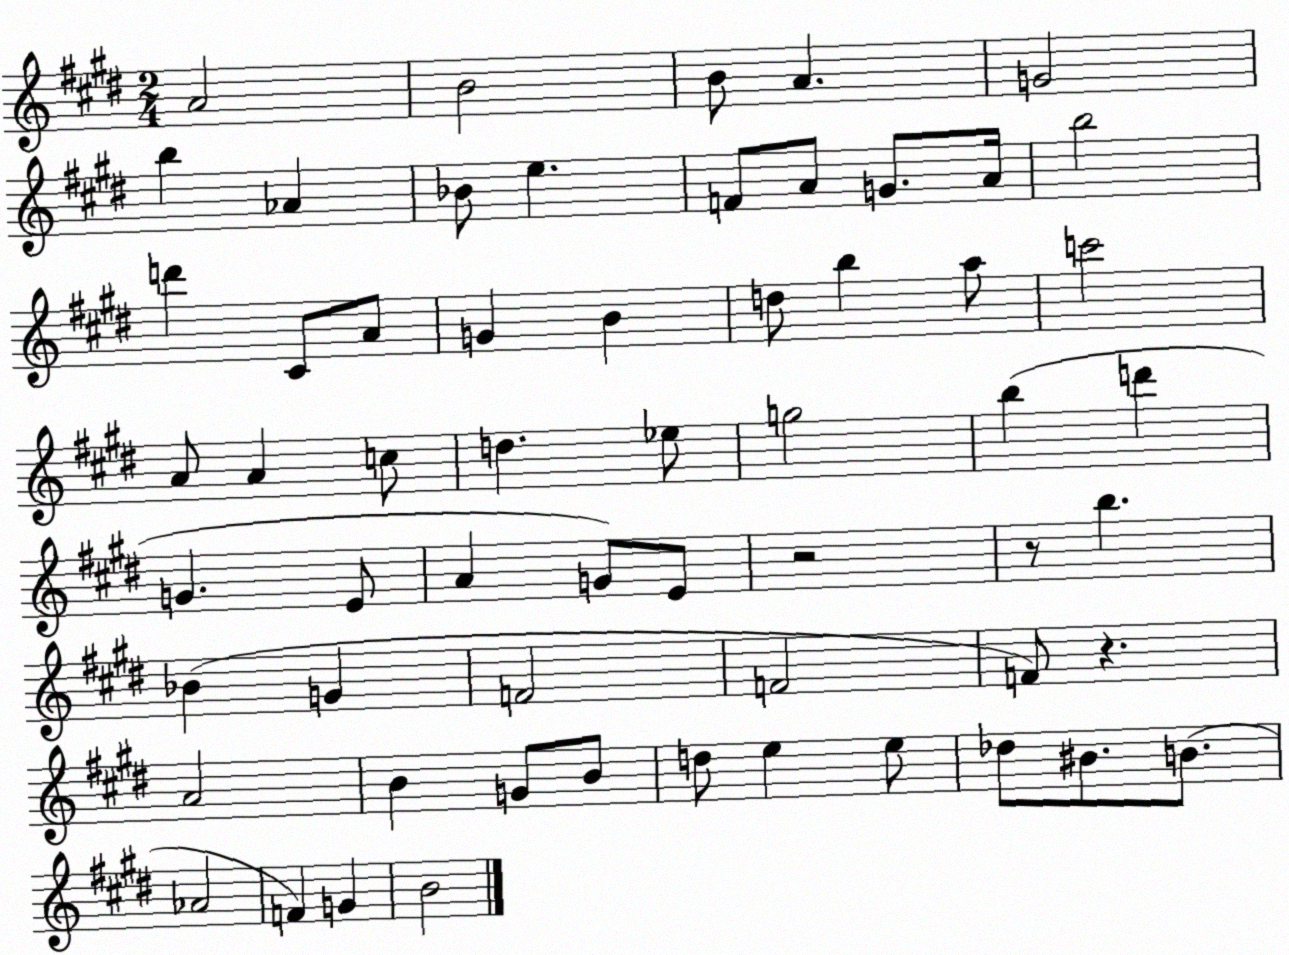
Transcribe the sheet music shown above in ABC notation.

X:1
T:
M:2/4
L:1/8
K:E
A4 | B4 | B A3 | =G4 |
b2 _A2 | _B e3 | =F A =G3/2 A/2 | b4 |
=d'2 C A | =G2 B2 | =d b2 a | =c'4 |
A A2 =c | =d3 _e | =g4 | (b2 =d'2 |
=G3 E | A2 =G) E | z4 | z b3 |
(_B2 =G2 | =F4 | =F4 | =F) z3 |
A4 | B2 =G B | =d e2 e | _d ^B3/2 (=B3/2 |
_A4 | =F2) =G2 | B4 |]